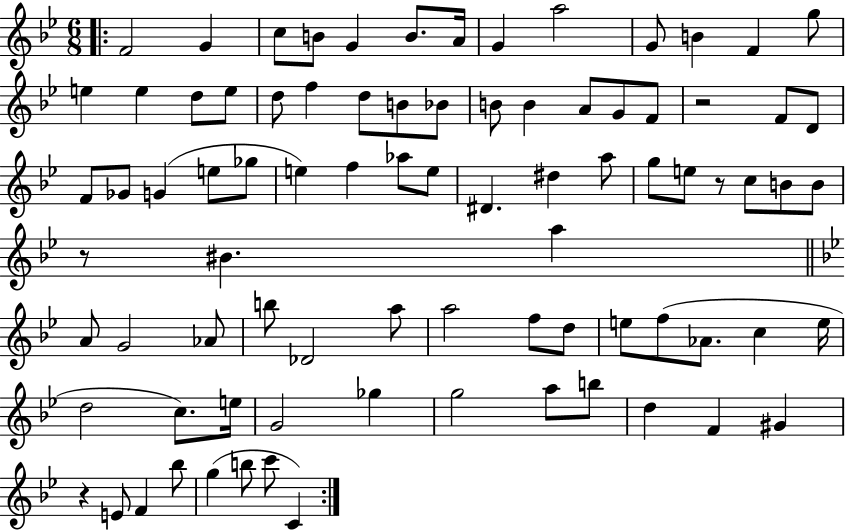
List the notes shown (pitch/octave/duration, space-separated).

F4/h G4/q C5/e B4/e G4/q B4/e. A4/s G4/q A5/h G4/e B4/q F4/q G5/e E5/q E5/q D5/e E5/e D5/e F5/q D5/e B4/e Bb4/e B4/e B4/q A4/e G4/e F4/e R/h F4/e D4/e F4/e Gb4/e G4/q E5/e Gb5/e E5/q F5/q Ab5/e E5/e D#4/q. D#5/q A5/e G5/e E5/e R/e C5/e B4/e B4/e R/e B#4/q. A5/q A4/e G4/h Ab4/e B5/e Db4/h A5/e A5/h F5/e D5/e E5/e F5/e Ab4/e. C5/q E5/s D5/h C5/e. E5/s G4/h Gb5/q G5/h A5/e B5/e D5/q F4/q G#4/q R/q E4/e F4/q Bb5/e G5/q B5/e C6/e C4/q